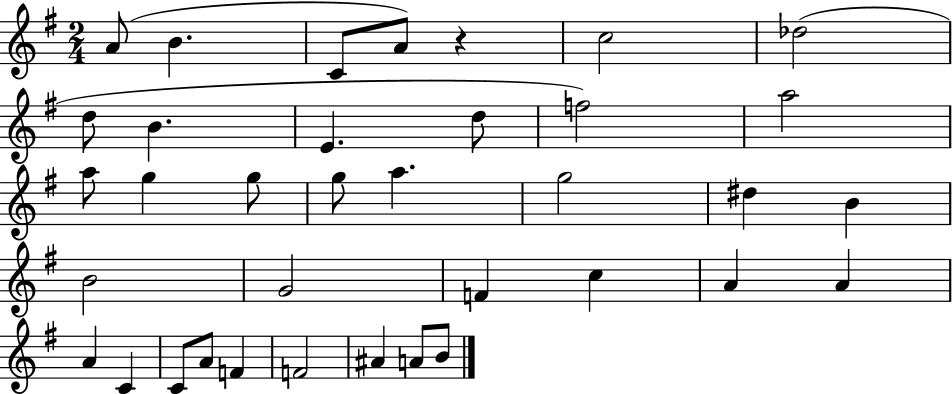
A4/e B4/q. C4/e A4/e R/q C5/h Db5/h D5/e B4/q. E4/q. D5/e F5/h A5/h A5/e G5/q G5/e G5/e A5/q. G5/h D#5/q B4/q B4/h G4/h F4/q C5/q A4/q A4/q A4/q C4/q C4/e A4/e F4/q F4/h A#4/q A4/e B4/e